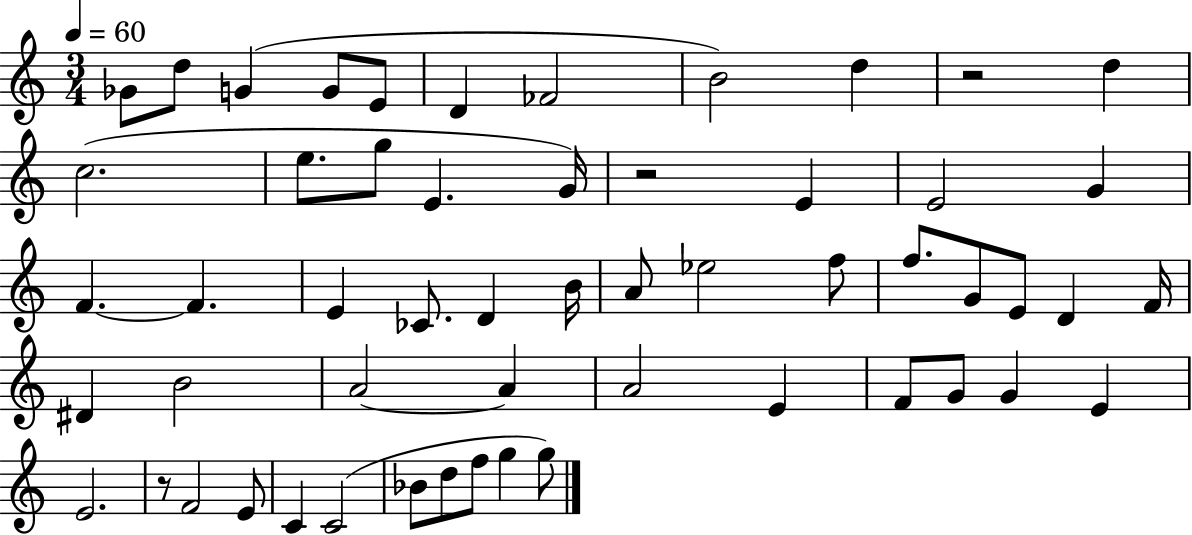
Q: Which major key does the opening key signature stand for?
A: C major